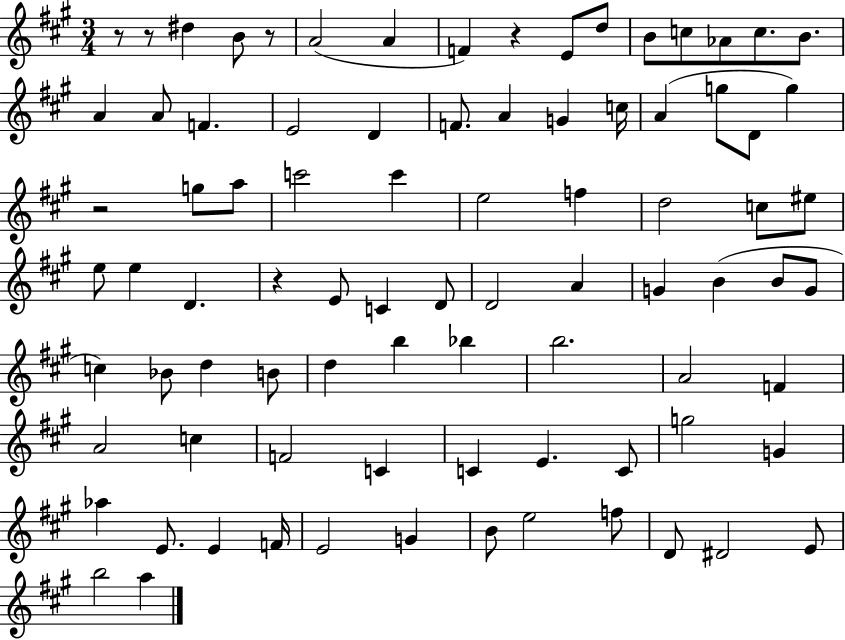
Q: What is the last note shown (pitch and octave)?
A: A5